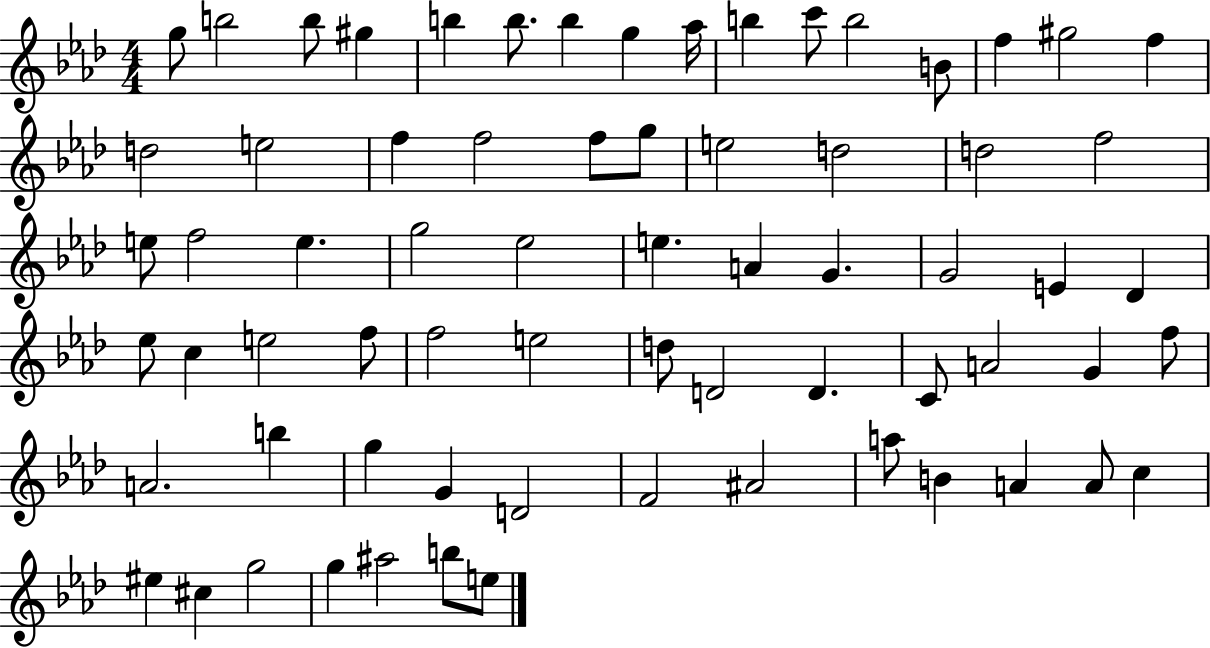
G5/e B5/h B5/e G#5/q B5/q B5/e. B5/q G5/q Ab5/s B5/q C6/e B5/h B4/e F5/q G#5/h F5/q D5/h E5/h F5/q F5/h F5/e G5/e E5/h D5/h D5/h F5/h E5/e F5/h E5/q. G5/h Eb5/h E5/q. A4/q G4/q. G4/h E4/q Db4/q Eb5/e C5/q E5/h F5/e F5/h E5/h D5/e D4/h D4/q. C4/e A4/h G4/q F5/e A4/h. B5/q G5/q G4/q D4/h F4/h A#4/h A5/e B4/q A4/q A4/e C5/q E#5/q C#5/q G5/h G5/q A#5/h B5/e E5/e